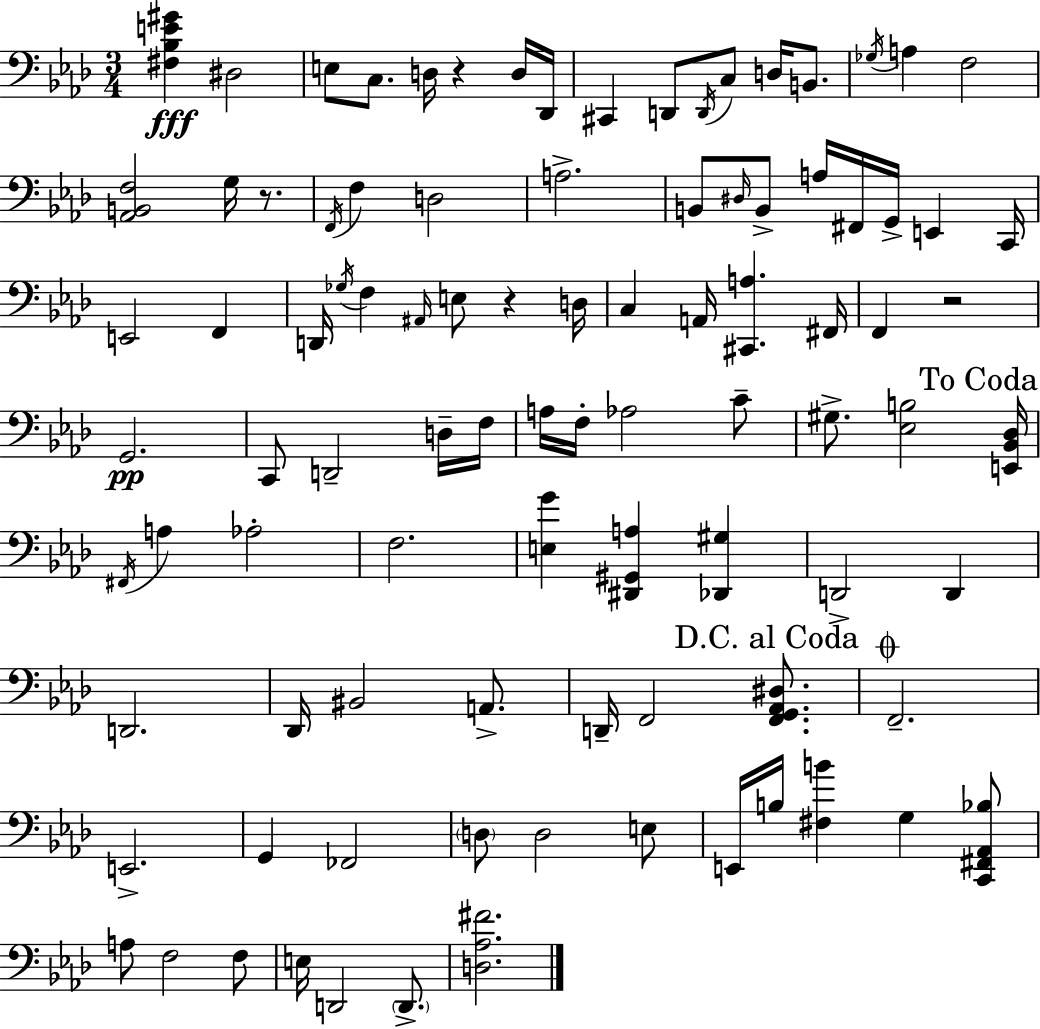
[F#3,Bb3,E4,G#4]/q D#3/h E3/e C3/e. D3/s R/q D3/s Db2/s C#2/q D2/e {D2/s} C3/e D3/s B2/e. {Gb3/s} A3/q F3/h [Ab2,B2,F3]/h G3/s R/e. {F2/s} F3/q D3/h A3/h. B2/e {D#3/s} B2/e A3/s F#2/s G2/s E2/q C2/s E2/h F2/q D2/s {Gb3/s} F3/q {A#2/s} E3/e R/q D3/s C3/q A2/s [C#2,A3]/q. F#2/s F2/q R/h G2/h. C2/e D2/h D3/s F3/s A3/s F3/s Ab3/h C4/e G#3/e. [Eb3,B3]/h [E2,Bb2,Db3]/s {F#2/s} A3/q Ab3/h F3/h. [E3,G4]/q [D#2,G#2,A3]/q [Db2,G#3]/q D2/h D2/q D2/h. Db2/s B#2/h A2/e. D2/s F2/h [F2,G2,Ab2,D#3]/e. F2/h. E2/h. G2/q Fb2/h D3/e D3/h E3/e E2/s B3/s [F#3,B4]/q G3/q [C2,F#2,Ab2,Bb3]/e A3/e F3/h F3/e E3/s D2/h D2/e. [D3,Ab3,F#4]/h.